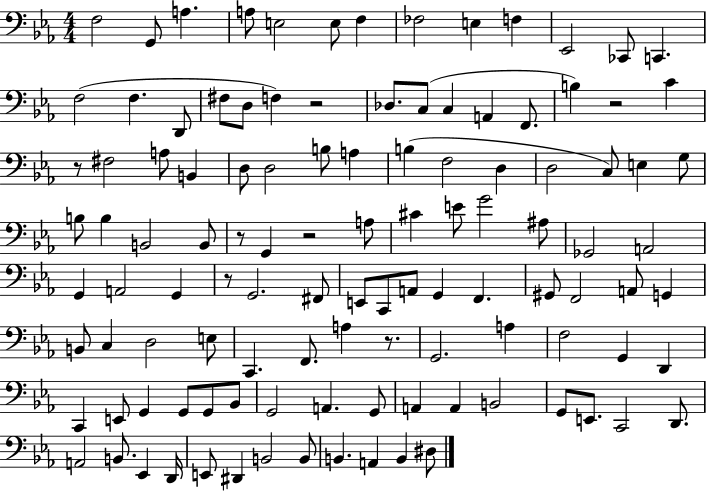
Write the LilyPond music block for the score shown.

{
  \clef bass
  \numericTimeSignature
  \time 4/4
  \key ees \major
  f2 g,8 a4. | a8 e2 e8 f4 | fes2 e4 f4 | ees,2 ces,8 c,4. | \break f2( f4. d,8 | fis8 d8 f4) r2 | des8. c8( c4 a,4 f,8. | b4) r2 c'4 | \break r8 fis2 a8 b,4 | d8 d2 b8 a4 | b4( f2 d4 | d2 c8) e4 g8 | \break b8 b4 b,2 b,8 | r8 g,4 r2 a8 | cis'4 e'8 g'2 ais8 | ges,2 a,2 | \break g,4 a,2 g,4 | r8 g,2. fis,8 | e,8 c,8 a,8 g,4 f,4. | gis,8 f,2 a,8 g,4 | \break b,8 c4 d2 e8 | c,4. f,8. a4 r8. | g,2. a4 | f2 g,4 d,4 | \break c,4 e,8 g,4 g,8 g,8 bes,8 | g,2 a,4. g,8 | a,4 a,4 b,2 | g,8 e,8. c,2 d,8. | \break a,2 b,8. ees,4 d,16 | e,8 dis,4 b,2 b,8 | b,4. a,4 b,4 dis8 | \bar "|."
}